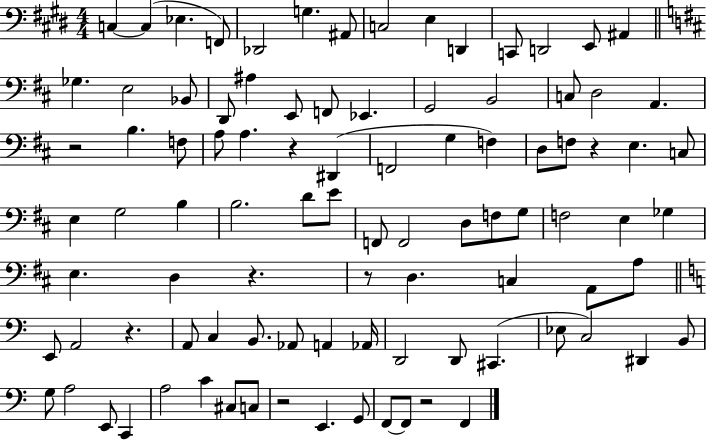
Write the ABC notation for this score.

X:1
T:
M:4/4
L:1/8
K:E clef=bass
=C,2- (=C,2 _E,3 =F,,) | _D,,4 =G,3 ^A,, | =C,4 E,2 =D,,2 | =C,, =D,,4 E,, ^A,,2 ||
K:Bm clef=bass
_G,3 E,4 _B,, | D,, ^A,2 E,, =F,, _E,,3 | G,,4 B,,4 | =C, D,4 A,,3 |
z4 B,3 =F, | A, A,3 z2 (^D,,2 | =F,,4 G,2 =F,2) | D, =F, z2 E,3 =C, |
E,2 G,4 B,2 | B,6 D E | =F,, =F,,4 D, =F, G, | =F,4 E,2 _G,2 |
E,3 D,2 z3 | z D,3 =C,2 A,, A, ||
K:C clef=bass
E,, A,,4 z3 | A,, C,2 B,,3/2 _A,, =A,,2 _A,,/2 | D,,4 D,, (^C,,3 | _E, C,4) ^D,,2 B,, |
G, A,4 E,, C,,2 | A,4 C2 ^C, =C, | z4 E,,3 G,, | F,,- F,, z4 F,,2 |]